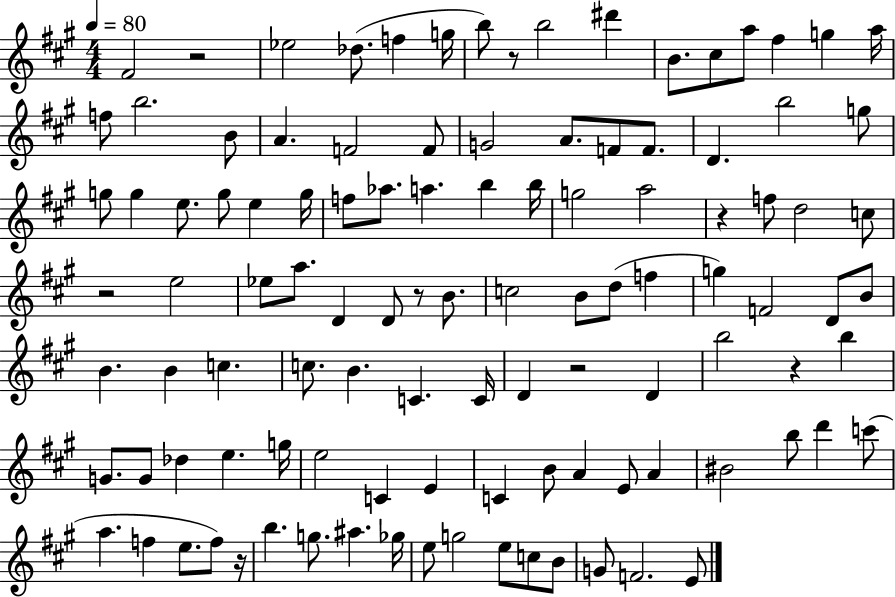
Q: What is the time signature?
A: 4/4